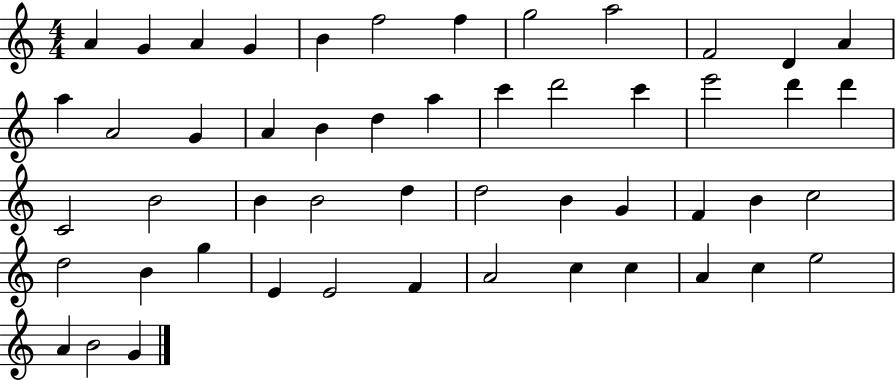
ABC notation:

X:1
T:
M:4/4
L:1/8
K:C
A2 G2 A2 G2 | B2 f4 f2 | g4 a4 | F4 D2 A2 |
a2 A4 G2 | A2 B2 d2 a2 | c'2 d'4 c'2 | e'4 d'2 d'2 |
C4 B4 | B2 B4 d2 | d4 B2 G2 | F2 B2 c4 |
d4 B2 g2 | E2 E4 F2 | A4 c2 c2 | A2 c2 e4 |
A2 B4 G2 |]